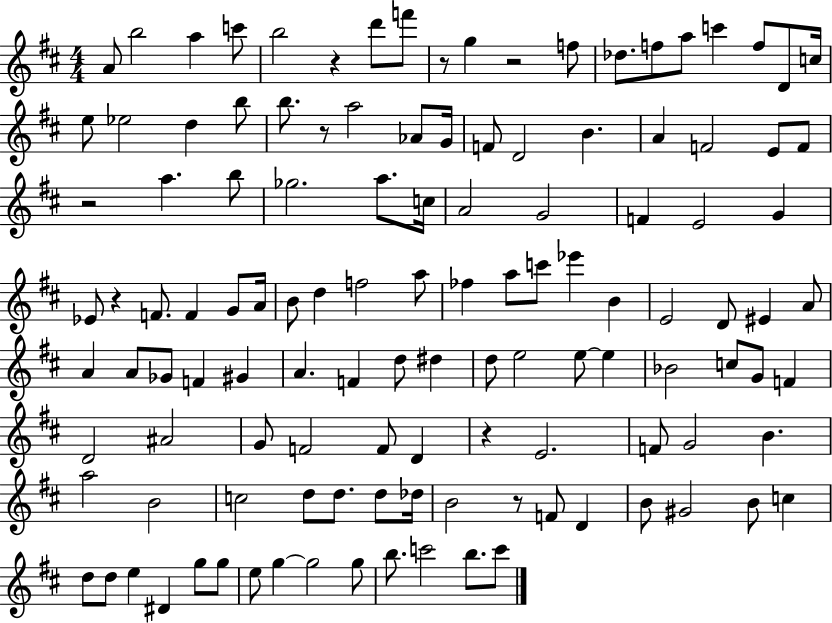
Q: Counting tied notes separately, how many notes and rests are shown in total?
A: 122